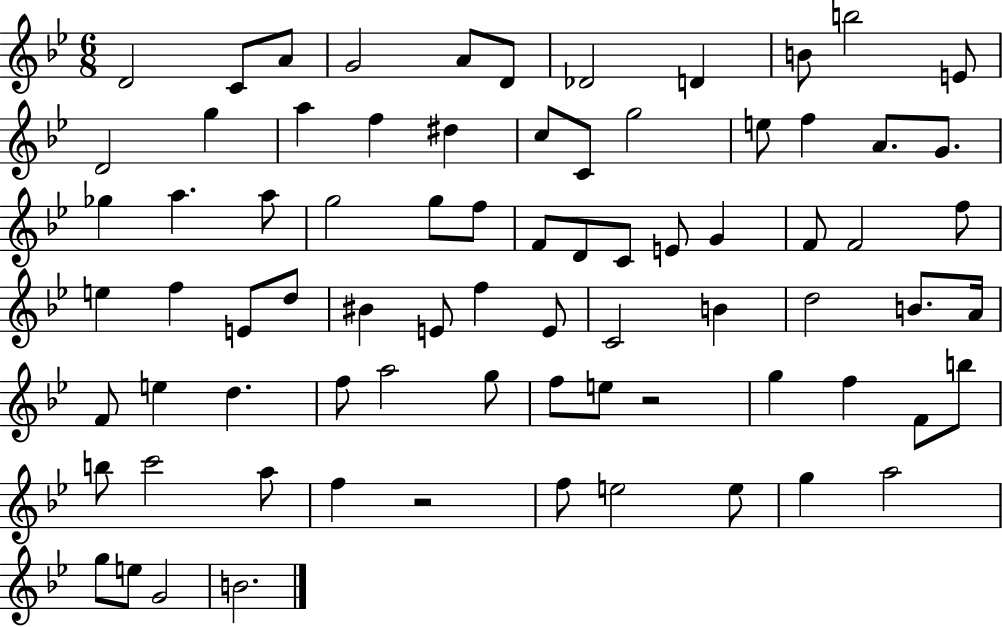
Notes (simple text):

D4/h C4/e A4/e G4/h A4/e D4/e Db4/h D4/q B4/e B5/h E4/e D4/h G5/q A5/q F5/q D#5/q C5/e C4/e G5/h E5/e F5/q A4/e. G4/e. Gb5/q A5/q. A5/e G5/h G5/e F5/e F4/e D4/e C4/e E4/e G4/q F4/e F4/h F5/e E5/q F5/q E4/e D5/e B#4/q E4/e F5/q E4/e C4/h B4/q D5/h B4/e. A4/s F4/e E5/q D5/q. F5/e A5/h G5/e F5/e E5/e R/h G5/q F5/q F4/e B5/e B5/e C6/h A5/e F5/q R/h F5/e E5/h E5/e G5/q A5/h G5/e E5/e G4/h B4/h.